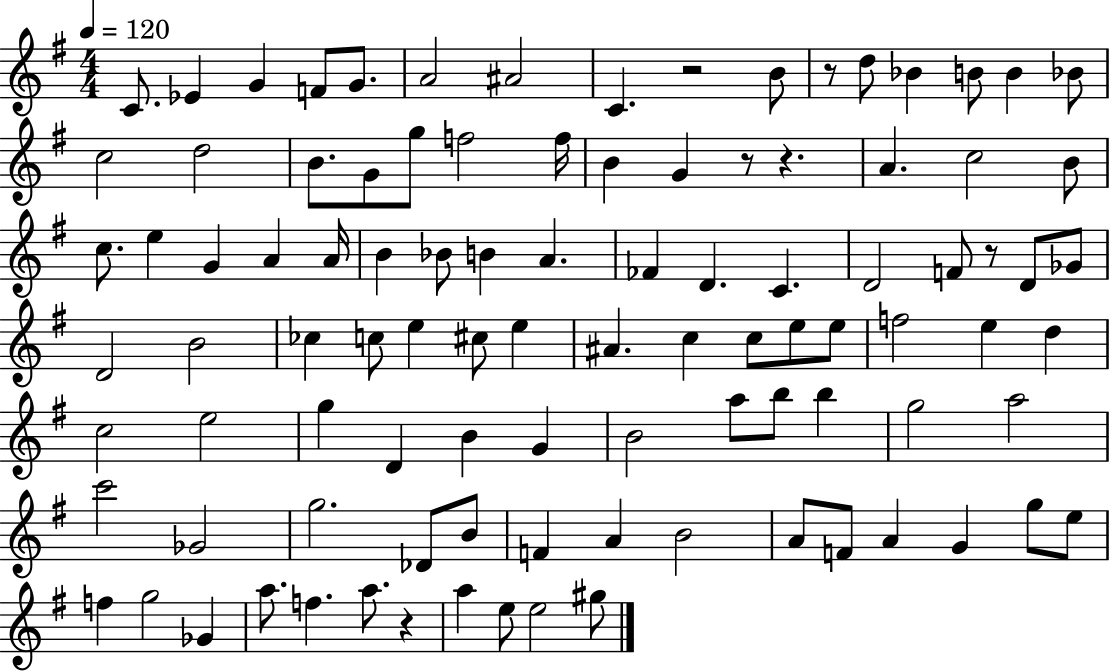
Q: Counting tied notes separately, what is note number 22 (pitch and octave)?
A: B4